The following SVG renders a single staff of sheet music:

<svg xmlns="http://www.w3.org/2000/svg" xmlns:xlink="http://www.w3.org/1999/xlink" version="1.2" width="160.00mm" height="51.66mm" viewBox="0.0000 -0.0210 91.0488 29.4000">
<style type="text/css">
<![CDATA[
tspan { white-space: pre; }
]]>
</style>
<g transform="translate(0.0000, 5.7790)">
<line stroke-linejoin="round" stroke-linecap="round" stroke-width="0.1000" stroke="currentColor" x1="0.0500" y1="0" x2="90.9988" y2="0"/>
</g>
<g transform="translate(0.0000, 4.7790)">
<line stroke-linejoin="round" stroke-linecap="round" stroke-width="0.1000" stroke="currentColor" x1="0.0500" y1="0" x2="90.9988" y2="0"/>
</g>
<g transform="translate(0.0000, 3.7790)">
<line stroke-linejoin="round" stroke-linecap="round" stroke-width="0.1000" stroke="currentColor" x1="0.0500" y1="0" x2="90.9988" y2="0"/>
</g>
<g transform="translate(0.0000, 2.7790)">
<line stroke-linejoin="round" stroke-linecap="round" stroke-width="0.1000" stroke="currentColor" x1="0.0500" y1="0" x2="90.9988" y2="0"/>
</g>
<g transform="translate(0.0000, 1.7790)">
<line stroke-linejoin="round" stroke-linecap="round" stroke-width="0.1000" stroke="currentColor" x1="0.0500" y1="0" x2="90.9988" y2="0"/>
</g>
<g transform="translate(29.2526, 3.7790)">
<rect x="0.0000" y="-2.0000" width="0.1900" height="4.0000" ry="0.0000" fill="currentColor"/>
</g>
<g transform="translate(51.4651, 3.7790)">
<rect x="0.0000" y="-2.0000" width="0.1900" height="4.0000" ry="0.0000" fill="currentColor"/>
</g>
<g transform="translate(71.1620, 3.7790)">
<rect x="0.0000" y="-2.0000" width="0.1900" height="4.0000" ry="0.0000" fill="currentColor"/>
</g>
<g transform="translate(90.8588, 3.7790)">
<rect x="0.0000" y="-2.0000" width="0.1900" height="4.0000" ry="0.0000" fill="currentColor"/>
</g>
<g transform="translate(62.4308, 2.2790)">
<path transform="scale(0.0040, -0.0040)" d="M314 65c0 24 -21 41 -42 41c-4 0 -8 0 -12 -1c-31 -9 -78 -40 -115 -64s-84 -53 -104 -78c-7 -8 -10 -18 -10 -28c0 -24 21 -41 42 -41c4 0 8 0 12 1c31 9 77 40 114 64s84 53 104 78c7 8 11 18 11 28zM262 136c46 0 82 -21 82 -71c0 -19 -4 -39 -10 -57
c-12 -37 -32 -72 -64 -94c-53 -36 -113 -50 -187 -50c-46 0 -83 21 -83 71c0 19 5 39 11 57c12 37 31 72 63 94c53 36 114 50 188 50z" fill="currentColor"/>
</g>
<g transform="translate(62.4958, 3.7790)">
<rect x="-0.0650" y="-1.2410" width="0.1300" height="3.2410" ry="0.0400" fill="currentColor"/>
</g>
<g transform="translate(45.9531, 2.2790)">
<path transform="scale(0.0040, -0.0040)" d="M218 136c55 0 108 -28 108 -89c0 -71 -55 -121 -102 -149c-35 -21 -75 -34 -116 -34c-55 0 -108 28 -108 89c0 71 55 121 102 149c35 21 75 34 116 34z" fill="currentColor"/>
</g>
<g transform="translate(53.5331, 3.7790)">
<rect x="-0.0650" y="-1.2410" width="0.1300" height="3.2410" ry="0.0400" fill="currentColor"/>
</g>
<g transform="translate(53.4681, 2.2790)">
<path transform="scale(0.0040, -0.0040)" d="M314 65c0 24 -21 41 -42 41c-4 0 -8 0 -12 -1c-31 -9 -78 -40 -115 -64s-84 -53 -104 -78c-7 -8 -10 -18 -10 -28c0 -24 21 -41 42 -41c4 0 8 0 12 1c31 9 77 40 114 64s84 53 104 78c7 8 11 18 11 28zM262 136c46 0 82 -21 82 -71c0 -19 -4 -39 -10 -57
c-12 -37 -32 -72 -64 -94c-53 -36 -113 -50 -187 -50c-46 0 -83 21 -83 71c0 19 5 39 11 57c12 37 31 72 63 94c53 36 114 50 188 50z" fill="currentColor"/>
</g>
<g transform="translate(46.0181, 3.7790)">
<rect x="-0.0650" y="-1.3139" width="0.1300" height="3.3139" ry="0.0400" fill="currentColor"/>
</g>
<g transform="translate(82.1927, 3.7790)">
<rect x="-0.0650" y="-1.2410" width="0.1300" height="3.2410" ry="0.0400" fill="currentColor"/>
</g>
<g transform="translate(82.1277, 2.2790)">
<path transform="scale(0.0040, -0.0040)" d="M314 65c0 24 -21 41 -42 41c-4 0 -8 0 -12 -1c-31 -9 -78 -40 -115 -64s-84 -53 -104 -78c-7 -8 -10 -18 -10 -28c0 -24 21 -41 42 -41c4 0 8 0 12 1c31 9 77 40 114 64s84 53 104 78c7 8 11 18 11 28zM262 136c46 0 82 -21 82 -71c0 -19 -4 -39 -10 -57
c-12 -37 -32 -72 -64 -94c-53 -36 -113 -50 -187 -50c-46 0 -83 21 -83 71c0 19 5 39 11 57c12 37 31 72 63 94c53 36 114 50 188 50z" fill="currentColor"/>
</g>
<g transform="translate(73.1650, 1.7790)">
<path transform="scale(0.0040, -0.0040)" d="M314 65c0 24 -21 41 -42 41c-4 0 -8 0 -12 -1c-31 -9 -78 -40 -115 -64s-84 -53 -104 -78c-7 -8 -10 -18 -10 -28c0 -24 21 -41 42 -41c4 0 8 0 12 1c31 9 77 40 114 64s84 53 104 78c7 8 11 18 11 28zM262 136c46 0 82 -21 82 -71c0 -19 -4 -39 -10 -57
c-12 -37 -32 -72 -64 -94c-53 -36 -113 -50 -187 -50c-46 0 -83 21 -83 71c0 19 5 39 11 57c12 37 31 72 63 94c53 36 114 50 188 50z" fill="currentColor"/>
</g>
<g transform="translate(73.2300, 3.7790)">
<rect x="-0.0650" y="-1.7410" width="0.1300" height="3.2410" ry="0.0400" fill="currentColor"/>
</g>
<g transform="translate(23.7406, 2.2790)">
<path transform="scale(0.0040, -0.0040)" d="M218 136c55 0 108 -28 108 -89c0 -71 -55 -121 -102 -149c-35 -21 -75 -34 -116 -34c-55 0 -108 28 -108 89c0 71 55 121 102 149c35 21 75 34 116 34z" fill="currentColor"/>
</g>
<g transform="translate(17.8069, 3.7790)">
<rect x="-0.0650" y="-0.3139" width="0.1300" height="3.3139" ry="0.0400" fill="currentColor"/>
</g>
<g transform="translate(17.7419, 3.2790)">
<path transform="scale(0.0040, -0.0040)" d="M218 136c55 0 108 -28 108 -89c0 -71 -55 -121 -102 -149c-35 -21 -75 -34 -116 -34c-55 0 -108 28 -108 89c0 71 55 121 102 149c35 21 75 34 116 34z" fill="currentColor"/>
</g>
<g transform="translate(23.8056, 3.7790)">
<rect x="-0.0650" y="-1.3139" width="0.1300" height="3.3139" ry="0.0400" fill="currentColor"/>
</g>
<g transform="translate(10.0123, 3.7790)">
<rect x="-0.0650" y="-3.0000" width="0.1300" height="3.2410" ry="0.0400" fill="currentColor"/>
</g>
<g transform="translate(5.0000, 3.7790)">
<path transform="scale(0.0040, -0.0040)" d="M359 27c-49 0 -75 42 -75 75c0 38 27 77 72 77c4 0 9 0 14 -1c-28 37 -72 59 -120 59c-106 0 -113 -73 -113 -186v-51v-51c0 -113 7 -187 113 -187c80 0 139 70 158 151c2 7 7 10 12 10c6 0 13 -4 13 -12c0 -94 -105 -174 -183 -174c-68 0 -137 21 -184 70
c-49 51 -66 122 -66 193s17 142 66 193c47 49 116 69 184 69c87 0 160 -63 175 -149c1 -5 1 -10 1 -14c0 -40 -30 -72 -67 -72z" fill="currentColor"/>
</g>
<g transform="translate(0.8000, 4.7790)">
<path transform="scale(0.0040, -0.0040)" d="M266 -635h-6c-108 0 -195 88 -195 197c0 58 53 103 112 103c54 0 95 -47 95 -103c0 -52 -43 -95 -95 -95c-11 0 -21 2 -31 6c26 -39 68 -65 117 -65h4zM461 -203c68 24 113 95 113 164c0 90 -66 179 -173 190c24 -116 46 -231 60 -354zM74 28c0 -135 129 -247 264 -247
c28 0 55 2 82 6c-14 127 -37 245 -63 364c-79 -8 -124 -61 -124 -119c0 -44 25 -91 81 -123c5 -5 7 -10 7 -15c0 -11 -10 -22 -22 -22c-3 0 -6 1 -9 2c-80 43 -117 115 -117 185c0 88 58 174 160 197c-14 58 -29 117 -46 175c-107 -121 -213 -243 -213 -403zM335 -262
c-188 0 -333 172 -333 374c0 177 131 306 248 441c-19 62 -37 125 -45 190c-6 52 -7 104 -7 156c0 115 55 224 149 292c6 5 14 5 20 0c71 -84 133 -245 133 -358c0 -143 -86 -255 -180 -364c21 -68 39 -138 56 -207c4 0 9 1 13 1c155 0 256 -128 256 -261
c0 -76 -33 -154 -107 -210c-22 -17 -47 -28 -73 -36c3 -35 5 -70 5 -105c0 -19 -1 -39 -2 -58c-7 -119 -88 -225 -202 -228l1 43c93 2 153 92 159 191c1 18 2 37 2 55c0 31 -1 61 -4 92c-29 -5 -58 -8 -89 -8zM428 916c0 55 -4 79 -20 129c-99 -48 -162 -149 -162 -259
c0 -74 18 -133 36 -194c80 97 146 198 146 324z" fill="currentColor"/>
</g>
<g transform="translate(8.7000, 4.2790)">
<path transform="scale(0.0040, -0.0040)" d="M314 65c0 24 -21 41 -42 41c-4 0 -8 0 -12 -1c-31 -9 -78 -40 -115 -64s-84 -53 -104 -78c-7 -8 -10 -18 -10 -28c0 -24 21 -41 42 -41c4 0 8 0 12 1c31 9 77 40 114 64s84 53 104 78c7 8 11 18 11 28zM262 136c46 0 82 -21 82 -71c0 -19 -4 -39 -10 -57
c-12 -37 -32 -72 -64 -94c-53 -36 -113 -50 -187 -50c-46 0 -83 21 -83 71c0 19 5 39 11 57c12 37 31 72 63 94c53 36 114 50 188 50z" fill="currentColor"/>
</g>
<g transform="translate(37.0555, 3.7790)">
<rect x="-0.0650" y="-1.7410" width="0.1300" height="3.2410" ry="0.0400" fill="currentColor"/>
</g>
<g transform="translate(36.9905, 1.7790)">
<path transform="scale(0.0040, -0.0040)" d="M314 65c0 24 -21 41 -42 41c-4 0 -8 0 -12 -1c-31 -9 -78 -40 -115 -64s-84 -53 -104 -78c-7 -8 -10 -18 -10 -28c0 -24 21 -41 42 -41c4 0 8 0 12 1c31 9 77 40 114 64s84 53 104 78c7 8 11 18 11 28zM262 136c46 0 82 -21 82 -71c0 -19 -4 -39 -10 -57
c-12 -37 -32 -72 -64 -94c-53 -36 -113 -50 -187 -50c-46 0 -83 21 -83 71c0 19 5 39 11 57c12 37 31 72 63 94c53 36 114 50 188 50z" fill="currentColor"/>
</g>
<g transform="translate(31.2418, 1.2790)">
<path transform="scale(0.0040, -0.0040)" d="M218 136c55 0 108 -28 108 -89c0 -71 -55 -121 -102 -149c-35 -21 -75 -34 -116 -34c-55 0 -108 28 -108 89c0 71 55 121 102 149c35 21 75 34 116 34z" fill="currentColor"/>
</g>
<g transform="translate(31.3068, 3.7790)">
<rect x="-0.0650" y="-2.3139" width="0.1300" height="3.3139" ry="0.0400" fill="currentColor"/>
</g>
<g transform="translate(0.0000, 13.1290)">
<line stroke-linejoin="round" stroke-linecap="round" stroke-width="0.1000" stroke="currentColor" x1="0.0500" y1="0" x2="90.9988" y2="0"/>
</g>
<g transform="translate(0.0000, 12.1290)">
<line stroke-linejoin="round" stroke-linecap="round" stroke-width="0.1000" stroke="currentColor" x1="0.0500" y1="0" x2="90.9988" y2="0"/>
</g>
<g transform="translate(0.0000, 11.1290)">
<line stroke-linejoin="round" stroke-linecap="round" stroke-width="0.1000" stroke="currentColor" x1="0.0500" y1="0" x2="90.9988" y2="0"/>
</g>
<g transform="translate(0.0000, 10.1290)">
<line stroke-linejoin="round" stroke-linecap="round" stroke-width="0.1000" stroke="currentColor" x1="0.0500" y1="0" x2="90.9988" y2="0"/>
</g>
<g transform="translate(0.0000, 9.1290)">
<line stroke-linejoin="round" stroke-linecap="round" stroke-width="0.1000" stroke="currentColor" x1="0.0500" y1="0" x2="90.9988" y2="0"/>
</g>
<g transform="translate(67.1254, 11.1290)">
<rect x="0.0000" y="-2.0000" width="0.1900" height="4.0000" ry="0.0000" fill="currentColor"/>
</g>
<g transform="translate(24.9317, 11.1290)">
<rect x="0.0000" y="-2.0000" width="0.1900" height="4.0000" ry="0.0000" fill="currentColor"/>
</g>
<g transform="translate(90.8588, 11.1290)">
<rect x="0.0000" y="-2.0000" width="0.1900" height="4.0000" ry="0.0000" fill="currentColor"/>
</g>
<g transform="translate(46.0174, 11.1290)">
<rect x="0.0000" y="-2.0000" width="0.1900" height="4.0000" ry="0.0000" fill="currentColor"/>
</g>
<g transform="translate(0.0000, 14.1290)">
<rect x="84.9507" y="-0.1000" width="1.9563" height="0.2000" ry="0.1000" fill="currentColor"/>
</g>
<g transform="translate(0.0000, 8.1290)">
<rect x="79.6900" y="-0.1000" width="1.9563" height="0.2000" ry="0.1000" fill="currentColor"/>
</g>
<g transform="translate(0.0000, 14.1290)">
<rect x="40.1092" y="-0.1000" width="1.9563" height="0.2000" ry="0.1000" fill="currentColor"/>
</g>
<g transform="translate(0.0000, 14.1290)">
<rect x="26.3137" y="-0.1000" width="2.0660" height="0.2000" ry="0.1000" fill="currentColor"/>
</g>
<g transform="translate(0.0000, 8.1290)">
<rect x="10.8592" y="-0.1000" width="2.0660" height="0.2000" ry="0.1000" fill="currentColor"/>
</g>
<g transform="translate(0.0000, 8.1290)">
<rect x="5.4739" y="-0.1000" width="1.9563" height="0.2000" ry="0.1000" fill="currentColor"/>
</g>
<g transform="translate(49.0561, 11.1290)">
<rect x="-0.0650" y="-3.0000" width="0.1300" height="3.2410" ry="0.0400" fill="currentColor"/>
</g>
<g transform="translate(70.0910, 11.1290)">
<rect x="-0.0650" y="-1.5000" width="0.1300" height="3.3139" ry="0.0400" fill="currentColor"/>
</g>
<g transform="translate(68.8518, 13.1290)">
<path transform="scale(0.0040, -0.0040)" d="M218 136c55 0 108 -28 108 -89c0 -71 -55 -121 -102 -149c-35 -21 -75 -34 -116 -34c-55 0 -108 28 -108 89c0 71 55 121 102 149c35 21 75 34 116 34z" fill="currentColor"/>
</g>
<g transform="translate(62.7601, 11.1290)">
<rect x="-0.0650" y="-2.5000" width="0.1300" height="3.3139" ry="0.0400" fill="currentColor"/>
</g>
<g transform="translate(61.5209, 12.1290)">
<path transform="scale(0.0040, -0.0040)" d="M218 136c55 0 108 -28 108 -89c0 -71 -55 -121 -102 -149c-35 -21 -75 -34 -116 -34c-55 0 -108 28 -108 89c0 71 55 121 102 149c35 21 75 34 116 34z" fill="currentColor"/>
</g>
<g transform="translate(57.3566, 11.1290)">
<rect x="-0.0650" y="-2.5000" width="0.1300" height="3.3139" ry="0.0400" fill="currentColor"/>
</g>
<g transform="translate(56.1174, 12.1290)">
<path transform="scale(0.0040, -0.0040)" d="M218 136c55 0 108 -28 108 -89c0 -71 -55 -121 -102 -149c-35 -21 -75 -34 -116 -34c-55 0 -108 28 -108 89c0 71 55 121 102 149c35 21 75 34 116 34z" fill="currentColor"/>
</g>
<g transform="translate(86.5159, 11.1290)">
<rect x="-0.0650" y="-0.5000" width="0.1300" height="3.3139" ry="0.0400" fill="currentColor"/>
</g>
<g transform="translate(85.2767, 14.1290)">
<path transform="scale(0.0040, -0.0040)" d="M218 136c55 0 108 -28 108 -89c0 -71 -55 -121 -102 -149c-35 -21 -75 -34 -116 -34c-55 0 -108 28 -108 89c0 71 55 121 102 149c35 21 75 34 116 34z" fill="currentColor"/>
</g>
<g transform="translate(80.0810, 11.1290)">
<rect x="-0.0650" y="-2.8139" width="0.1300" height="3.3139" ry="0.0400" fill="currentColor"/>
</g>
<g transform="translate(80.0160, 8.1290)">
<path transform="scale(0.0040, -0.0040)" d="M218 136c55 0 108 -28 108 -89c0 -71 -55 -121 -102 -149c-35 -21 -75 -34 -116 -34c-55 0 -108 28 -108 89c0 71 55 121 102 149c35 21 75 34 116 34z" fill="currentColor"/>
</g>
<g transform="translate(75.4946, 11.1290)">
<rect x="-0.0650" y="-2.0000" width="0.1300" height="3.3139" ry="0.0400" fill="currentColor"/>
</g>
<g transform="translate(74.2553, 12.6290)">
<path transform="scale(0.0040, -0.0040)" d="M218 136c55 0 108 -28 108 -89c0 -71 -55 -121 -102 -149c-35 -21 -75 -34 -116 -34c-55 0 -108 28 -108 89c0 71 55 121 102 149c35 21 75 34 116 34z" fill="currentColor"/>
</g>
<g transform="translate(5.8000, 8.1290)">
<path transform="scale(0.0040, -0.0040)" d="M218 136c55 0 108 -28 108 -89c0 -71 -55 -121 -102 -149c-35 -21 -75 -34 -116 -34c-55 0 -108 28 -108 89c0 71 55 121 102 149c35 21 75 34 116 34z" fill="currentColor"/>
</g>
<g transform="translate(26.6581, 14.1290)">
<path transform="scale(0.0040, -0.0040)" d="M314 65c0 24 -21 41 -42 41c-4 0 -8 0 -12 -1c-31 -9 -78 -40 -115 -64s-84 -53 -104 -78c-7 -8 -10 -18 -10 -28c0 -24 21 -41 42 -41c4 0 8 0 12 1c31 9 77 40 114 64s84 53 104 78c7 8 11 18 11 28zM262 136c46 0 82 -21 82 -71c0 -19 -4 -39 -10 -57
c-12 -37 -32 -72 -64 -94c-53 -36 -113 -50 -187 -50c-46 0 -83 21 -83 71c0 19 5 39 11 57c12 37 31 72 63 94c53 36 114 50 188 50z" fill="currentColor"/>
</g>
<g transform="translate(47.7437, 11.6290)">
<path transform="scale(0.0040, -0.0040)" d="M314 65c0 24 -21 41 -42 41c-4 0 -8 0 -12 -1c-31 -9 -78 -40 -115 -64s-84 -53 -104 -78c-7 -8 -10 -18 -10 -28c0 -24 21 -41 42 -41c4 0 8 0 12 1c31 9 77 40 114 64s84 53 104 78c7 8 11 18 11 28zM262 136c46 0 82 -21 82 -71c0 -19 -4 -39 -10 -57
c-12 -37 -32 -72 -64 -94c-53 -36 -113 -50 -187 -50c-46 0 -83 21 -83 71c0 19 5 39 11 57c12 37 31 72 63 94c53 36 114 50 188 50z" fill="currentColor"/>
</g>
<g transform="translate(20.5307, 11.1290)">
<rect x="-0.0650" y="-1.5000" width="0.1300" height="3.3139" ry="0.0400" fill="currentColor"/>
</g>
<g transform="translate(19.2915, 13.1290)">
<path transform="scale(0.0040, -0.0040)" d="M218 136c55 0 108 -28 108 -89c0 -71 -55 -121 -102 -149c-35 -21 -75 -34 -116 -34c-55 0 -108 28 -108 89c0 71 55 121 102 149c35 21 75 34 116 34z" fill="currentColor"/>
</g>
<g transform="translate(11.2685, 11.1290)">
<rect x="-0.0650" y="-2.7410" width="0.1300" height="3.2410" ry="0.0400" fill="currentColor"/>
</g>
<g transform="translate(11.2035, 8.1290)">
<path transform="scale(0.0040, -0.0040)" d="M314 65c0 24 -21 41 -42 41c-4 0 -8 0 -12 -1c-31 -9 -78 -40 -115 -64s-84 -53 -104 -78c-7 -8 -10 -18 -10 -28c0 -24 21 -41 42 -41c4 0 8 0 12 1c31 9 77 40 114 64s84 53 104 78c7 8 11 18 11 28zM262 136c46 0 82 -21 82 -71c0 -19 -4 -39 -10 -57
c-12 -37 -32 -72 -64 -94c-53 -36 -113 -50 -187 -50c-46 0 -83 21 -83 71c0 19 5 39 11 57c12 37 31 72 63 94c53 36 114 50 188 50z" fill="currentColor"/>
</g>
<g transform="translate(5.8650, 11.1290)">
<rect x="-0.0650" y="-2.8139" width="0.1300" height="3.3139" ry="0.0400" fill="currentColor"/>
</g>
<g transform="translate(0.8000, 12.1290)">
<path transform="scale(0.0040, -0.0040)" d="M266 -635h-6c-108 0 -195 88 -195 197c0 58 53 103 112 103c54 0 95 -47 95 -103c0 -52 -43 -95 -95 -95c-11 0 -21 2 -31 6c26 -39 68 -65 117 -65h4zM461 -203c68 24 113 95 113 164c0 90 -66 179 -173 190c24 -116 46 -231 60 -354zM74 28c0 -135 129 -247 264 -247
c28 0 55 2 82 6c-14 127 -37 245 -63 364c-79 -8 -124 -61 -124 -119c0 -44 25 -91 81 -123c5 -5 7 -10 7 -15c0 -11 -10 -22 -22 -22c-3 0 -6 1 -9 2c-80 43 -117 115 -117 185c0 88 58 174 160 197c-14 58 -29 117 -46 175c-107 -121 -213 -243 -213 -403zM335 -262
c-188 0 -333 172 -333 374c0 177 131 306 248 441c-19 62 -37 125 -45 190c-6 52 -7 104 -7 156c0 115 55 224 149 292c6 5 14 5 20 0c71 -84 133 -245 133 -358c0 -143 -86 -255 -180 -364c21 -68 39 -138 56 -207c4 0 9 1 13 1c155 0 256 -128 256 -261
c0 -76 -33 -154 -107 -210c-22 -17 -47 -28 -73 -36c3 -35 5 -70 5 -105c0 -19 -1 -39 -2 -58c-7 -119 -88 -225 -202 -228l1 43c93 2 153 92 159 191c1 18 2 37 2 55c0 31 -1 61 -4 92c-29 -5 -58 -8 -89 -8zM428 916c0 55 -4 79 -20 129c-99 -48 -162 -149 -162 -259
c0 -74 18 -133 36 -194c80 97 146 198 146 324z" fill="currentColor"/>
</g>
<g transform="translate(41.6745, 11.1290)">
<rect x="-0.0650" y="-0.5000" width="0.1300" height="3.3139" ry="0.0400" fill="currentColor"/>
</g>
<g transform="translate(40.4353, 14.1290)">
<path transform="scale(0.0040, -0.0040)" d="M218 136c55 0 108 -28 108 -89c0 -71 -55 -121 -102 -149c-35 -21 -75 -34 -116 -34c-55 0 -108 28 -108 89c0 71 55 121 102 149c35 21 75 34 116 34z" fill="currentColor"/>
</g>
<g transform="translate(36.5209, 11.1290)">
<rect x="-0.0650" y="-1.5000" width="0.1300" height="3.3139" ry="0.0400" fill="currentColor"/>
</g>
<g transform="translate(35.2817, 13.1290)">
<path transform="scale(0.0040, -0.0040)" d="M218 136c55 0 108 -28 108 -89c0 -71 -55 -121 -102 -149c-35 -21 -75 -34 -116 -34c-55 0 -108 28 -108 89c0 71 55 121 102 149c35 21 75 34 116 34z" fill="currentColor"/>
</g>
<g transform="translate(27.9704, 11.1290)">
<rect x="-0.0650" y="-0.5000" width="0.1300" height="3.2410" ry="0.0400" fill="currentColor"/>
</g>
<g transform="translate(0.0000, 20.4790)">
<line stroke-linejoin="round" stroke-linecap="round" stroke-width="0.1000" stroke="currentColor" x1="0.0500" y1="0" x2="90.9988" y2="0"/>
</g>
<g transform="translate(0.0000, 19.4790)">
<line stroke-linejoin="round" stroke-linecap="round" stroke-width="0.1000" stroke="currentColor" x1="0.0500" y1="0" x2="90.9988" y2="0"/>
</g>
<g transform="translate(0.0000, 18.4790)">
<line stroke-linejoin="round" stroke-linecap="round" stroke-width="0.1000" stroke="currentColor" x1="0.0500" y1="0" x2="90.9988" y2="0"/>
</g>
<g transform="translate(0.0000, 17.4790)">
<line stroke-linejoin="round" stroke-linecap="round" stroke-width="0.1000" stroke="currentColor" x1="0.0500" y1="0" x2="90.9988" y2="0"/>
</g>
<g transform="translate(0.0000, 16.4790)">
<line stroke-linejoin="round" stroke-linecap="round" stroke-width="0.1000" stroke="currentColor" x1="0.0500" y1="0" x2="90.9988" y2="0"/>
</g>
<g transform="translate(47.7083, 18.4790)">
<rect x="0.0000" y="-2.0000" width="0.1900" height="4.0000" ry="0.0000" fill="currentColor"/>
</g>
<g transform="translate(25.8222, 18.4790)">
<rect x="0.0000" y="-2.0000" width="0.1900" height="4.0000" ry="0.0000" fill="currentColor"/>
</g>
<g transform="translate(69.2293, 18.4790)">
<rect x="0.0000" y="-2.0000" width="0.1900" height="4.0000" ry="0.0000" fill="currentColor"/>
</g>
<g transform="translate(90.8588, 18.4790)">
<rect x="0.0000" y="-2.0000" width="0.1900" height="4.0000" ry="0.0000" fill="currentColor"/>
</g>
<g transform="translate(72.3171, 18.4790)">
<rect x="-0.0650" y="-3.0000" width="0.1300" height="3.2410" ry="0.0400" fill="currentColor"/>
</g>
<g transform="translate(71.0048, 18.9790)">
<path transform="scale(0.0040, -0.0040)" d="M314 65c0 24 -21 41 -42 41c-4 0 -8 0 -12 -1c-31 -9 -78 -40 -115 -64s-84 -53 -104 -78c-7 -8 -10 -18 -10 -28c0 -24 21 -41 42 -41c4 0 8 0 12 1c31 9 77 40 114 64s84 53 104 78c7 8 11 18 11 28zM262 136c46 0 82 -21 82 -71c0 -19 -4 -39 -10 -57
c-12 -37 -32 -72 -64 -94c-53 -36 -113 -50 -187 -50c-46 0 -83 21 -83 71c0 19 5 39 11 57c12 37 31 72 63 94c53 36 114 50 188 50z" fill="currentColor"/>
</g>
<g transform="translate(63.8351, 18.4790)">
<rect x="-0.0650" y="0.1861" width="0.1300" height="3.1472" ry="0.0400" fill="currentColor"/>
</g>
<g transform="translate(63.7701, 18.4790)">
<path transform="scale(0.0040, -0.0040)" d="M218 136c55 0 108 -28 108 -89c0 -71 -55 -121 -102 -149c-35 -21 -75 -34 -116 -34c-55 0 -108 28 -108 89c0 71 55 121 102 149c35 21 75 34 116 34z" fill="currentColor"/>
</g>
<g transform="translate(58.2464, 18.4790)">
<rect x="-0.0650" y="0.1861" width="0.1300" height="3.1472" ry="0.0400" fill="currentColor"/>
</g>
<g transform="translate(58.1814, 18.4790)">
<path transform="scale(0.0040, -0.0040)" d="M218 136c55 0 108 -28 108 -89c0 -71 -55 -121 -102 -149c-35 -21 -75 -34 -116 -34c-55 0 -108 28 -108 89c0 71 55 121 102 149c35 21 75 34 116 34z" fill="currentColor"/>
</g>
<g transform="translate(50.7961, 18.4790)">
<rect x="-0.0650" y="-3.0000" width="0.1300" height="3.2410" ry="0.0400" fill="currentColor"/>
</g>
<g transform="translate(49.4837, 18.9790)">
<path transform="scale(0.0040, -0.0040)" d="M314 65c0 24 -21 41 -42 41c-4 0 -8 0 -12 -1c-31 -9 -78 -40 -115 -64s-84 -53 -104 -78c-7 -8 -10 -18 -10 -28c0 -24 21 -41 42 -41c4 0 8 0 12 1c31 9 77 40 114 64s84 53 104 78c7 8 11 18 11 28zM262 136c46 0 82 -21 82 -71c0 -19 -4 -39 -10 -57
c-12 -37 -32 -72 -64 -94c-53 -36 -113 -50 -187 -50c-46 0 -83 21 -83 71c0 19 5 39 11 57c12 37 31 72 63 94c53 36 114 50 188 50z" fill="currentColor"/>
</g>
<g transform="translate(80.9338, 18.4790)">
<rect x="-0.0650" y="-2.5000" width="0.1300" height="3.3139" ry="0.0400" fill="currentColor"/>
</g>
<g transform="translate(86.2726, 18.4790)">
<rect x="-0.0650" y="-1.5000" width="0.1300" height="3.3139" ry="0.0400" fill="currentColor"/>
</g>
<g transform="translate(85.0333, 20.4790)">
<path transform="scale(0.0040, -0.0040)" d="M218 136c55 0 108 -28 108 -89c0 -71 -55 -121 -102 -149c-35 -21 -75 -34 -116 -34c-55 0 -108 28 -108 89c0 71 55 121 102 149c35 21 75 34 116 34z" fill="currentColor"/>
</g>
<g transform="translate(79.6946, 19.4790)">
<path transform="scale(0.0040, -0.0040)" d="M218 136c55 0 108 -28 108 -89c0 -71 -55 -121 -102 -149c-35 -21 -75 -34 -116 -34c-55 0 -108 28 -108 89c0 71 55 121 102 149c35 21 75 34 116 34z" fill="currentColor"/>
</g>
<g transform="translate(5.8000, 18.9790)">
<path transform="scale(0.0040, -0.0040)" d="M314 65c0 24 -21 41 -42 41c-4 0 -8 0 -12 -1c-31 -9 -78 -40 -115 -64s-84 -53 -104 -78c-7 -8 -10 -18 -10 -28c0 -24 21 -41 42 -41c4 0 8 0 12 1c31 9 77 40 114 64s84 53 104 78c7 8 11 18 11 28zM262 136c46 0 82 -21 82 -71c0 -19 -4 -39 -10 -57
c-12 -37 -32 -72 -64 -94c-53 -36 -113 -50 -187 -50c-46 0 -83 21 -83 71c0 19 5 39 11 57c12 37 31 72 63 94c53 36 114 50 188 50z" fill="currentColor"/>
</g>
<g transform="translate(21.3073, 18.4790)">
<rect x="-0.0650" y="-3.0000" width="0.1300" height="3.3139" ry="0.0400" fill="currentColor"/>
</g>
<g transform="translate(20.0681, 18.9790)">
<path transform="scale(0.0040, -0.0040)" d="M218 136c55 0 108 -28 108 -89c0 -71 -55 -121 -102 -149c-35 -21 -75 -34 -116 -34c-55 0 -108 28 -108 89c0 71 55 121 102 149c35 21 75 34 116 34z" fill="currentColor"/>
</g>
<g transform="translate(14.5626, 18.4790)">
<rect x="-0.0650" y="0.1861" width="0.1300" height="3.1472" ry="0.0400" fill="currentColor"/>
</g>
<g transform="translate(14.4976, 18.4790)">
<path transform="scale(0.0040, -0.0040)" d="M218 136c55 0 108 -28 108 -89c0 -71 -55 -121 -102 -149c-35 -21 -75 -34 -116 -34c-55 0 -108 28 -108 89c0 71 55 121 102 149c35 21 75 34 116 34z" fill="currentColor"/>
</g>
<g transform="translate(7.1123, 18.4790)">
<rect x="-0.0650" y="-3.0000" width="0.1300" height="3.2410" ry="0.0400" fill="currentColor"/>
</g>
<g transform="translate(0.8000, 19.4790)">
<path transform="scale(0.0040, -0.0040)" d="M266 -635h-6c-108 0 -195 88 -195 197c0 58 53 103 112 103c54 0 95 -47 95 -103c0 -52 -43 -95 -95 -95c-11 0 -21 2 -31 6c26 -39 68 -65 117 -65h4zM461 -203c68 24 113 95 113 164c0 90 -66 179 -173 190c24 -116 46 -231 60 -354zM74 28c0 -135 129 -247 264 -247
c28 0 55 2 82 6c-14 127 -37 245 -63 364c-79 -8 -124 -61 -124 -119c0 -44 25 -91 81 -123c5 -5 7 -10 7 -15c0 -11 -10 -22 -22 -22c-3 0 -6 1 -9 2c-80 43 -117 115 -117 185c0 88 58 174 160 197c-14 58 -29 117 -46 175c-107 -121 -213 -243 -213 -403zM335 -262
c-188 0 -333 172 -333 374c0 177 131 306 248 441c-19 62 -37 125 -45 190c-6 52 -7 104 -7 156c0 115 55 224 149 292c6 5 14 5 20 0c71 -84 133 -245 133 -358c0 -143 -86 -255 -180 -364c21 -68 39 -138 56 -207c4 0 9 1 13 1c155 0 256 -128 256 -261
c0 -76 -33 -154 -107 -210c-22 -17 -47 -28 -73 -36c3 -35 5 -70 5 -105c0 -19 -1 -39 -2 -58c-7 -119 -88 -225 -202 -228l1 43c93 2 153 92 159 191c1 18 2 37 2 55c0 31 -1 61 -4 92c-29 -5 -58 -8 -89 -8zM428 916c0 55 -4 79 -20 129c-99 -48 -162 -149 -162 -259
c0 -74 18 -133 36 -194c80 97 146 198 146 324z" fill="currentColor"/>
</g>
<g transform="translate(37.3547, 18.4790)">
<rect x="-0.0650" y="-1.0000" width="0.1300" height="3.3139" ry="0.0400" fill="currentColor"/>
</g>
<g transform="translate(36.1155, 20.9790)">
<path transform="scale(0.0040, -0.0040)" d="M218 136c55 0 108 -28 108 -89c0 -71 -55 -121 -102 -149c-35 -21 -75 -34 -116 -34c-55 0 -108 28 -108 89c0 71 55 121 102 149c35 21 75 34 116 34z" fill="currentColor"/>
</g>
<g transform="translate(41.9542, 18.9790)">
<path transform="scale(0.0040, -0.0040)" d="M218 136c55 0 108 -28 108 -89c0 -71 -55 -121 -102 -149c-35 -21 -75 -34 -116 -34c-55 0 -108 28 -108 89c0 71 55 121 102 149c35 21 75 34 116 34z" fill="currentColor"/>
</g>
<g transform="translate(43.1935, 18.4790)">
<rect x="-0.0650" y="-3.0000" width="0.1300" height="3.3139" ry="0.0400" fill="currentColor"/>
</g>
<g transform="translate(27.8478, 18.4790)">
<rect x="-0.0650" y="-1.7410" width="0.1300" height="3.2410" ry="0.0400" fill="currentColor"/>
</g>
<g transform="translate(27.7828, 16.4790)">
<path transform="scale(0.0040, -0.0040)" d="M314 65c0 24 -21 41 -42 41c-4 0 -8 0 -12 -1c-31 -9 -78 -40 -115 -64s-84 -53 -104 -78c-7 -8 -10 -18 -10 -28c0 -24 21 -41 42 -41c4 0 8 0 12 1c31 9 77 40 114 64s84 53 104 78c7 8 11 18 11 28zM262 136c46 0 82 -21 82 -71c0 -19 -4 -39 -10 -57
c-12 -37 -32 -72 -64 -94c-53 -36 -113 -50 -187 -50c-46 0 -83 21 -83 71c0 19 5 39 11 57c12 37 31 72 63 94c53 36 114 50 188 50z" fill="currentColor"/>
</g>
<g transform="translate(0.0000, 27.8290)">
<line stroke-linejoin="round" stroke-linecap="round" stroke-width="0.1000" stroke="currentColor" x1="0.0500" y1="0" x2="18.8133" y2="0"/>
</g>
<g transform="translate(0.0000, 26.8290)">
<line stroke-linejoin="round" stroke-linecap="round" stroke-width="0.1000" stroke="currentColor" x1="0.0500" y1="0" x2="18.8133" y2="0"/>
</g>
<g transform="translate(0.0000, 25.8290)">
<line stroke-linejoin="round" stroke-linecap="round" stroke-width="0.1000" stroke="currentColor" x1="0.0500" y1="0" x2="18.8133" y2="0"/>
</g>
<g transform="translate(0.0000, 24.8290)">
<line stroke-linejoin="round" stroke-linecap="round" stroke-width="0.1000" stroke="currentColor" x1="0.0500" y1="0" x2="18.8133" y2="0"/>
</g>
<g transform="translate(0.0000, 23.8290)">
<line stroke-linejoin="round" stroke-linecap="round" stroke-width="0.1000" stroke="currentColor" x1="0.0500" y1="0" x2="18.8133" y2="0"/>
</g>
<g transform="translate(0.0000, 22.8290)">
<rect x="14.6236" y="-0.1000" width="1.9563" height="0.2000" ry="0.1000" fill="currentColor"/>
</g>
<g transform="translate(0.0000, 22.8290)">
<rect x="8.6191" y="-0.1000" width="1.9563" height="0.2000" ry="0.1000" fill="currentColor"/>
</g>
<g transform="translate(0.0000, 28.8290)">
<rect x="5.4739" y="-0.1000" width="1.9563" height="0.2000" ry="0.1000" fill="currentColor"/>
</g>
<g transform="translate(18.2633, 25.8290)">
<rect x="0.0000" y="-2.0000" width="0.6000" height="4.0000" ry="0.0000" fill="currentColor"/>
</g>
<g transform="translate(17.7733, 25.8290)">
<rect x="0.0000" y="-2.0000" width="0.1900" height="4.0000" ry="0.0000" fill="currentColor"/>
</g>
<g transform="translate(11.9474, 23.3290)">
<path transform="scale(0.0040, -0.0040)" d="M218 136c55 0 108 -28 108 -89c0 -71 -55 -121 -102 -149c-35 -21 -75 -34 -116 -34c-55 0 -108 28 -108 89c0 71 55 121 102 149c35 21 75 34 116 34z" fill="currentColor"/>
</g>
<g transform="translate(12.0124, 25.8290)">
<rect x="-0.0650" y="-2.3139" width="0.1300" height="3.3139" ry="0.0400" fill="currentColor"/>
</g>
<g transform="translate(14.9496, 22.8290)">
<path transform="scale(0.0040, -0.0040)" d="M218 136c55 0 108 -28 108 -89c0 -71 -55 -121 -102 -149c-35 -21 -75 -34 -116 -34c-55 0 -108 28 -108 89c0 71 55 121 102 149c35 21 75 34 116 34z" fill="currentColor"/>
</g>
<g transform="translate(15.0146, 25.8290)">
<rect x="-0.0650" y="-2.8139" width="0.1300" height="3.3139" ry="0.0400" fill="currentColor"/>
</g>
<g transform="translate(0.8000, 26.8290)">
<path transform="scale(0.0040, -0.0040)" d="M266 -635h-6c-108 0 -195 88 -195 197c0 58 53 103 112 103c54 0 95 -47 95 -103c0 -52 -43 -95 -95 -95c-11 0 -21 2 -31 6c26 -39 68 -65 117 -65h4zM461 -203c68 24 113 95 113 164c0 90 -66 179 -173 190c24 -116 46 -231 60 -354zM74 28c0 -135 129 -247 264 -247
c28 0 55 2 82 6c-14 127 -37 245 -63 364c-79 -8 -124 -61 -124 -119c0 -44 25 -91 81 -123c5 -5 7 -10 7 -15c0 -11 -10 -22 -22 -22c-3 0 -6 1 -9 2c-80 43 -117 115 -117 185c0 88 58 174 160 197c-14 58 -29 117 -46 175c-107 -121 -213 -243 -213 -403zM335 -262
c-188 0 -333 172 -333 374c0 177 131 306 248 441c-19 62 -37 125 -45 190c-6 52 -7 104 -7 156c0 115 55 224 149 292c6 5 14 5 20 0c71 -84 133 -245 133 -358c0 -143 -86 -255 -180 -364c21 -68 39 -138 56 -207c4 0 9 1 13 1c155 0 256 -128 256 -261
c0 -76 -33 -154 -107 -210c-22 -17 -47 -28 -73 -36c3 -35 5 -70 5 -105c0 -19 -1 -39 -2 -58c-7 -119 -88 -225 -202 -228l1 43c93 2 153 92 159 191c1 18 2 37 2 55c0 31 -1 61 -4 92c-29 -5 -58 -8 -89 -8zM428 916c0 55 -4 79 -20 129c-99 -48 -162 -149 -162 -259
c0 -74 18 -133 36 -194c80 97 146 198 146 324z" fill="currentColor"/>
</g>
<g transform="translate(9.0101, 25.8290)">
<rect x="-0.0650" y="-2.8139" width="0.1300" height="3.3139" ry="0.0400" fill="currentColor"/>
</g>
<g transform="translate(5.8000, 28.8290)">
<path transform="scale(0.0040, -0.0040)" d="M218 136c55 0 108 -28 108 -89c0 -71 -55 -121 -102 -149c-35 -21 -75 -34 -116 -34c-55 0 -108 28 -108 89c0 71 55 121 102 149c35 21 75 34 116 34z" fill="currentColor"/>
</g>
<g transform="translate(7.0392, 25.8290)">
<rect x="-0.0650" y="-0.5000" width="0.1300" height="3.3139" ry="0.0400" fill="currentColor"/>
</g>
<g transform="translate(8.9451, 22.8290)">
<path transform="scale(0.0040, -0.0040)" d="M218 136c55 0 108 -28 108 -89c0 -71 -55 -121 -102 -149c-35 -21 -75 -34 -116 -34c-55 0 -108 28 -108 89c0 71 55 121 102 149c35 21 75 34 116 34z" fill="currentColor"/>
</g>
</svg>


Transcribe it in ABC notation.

X:1
T:
M:C
L:1/8
K:C
A4 c2 e2 | g2 f4 e2 | e4 e4 | f4 e4 |
a2 a4 E2 | C4 E2 C2 | A4 G2 G2 | E2 F2 a2 C2 |
A4 B2 A2 | f4 D2 A2 | A4 B2 B2 | A4 G2 E2 |
C2 a2 g2 a2 |]